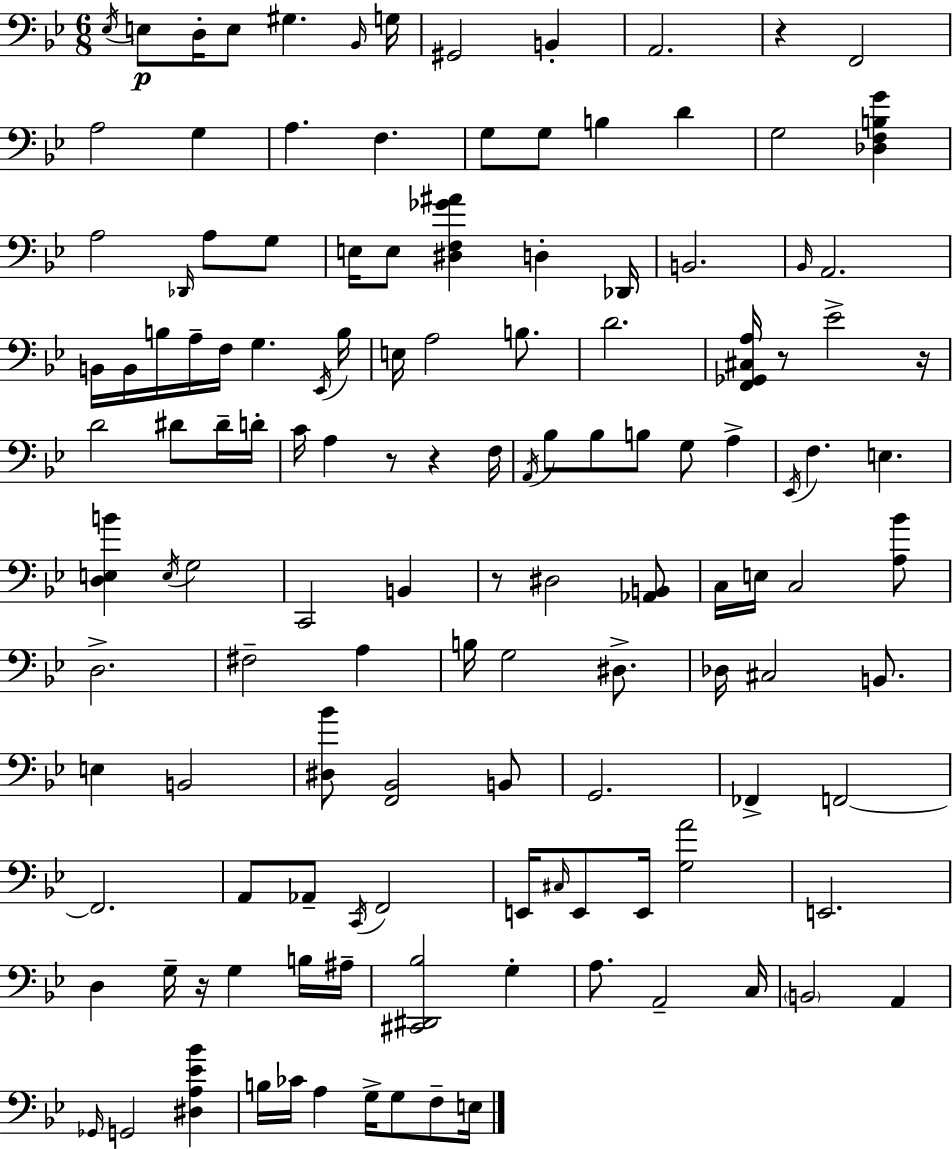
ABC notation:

X:1
T:
M:6/8
L:1/8
K:Gm clef=bass
{/E,/2} !p!=E, .D,/2 =E, ^G,3 {B,,/2} =G,/2 | ^G,,4 .=B,,2 | A,,6 | z2 F,,4 |
A,4 G,2 | A,3 F,3 | G, G, =B,2 D2 | G,4 [_D,F,=B,G]2 |
A,4 {_D,,/2} A, G, | =E,/2 =E, [^D,F,_G^A]2 .=D,2 _D,,/2 | =B,,6 | {B,,/2} A,,6 |
=B,,/2 =B,,/2 =B,/2 !tenuto!A,/2 F,/2 G,3 {/E,,/2} =B,/2 | =E,/2 A,4 =B,3/2 | D6 | [F,,_G,,^C,A,]/2 z !accent!E4 z/2 |
D4 ^D !tenuto!^D/2 .=D/2 | C/2 A,2 z z2 F,/2 | {/A,,/2} B, B, =B, G, !accent!A,2 | {/E,,/2} F,3 =E,3 |
[D,=E,=B]2 {/=E,/2} G,4 | C,,4 =B,,2 | z ^D,4 [_A,,=B,,] | C,/2 =E,/2 C,4 [A,B] |
!accent!D,6 | !tenuto!^F,4 A,2 | =B,/2 G,4 !accent!^D,3/2 | _D,/2 ^C,4 =B,,3/2 |
=E,2 =B,,4 | [^D,B] [F,,B,,]4 =B,, | G,,6 | !accent!_F,,2 =F,,4- |
F,,6 | A,, !tenuto!_A,, {/C,,/2} F,,4 | =E,,/2 {^C,/2} =E,, =E,,/2 [G,A]4 | =E,,6 |
D,2 !tenuto!G,/2 z/2 G,2 =B,/2 !tenuto!^A,/2 | [^C,,^D,,B,]4 .G,2 | A,3/2 !tenuto!A,,4 C,/2 | =B,,4 A,,2 |
{_G,,/2} =G,,4 [^D,A,EB]2 | =B,/2 _C/2 A,2 !accent!G,/2 G, !tenuto!F, =E,/2 |]